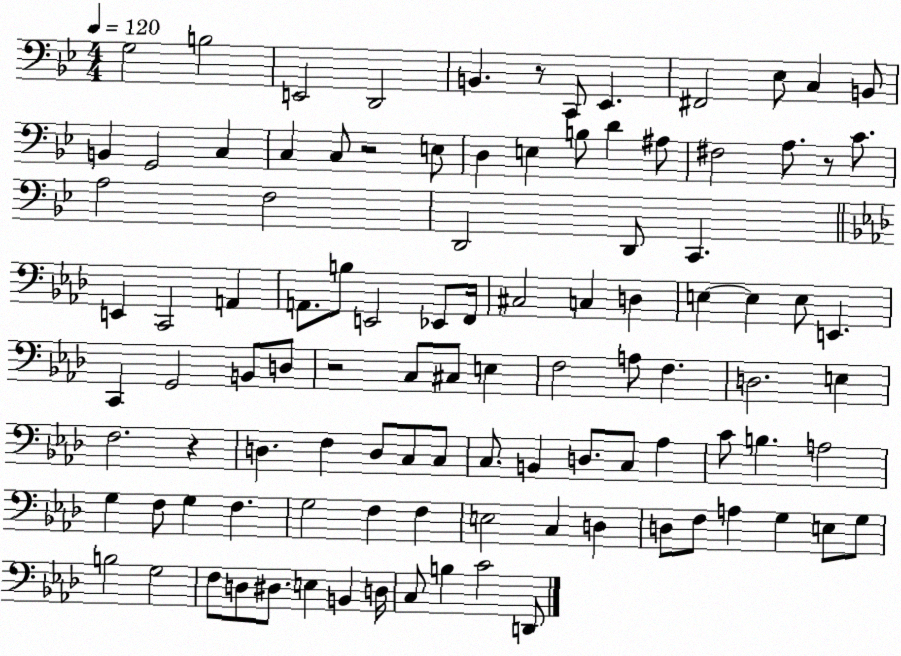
X:1
T:
M:4/4
L:1/8
Q:1/4=120
K:Bb clef=bass
G,4 =B,4 | =E,,4 D,,4 | =B,,3 z C,, E,,3 | ^F,,4 E, C,2 =B,, |
=B,,2 G,,4 C,2 | C,2 C, z4 =E, | D,2 =E,2 =B, D2 ^A, | ^F,4 A,3/2 z C3/2 |
A,4 F,4 | D,,4 D,, C,,3 ||
K:Ab clef=bass
=E,,2 C,,4 =A,,2 | =A,,3/2 =B, =E,,4 _E,, F,,/2 | ^C,4 =C,2 =D,2 | =E,2- =E,2 =E, =E,,3 |
C,,2 G,,4 =B,, =D, | z4 C, ^C, =E,2 | F,4 =A, F,3 | =D,6 =E,2 |
F,6 z2 | =D,3 F,2 =D, C, C, | C,3/2 =B,,2 =D,3/2 C, A,2 | C =B,3 =A,4 |
G,2 F, G,2 F,3 | G,4 F,2 F,2 | =E,4 C,2 =D,2 | =D, F, =A,2 G,2 =E, G, |
=B,4 G,4 | F, =D, ^D,3/2 =E,2 =B,,2 =D,/2 | C, =B,2 C4 =D,, |]